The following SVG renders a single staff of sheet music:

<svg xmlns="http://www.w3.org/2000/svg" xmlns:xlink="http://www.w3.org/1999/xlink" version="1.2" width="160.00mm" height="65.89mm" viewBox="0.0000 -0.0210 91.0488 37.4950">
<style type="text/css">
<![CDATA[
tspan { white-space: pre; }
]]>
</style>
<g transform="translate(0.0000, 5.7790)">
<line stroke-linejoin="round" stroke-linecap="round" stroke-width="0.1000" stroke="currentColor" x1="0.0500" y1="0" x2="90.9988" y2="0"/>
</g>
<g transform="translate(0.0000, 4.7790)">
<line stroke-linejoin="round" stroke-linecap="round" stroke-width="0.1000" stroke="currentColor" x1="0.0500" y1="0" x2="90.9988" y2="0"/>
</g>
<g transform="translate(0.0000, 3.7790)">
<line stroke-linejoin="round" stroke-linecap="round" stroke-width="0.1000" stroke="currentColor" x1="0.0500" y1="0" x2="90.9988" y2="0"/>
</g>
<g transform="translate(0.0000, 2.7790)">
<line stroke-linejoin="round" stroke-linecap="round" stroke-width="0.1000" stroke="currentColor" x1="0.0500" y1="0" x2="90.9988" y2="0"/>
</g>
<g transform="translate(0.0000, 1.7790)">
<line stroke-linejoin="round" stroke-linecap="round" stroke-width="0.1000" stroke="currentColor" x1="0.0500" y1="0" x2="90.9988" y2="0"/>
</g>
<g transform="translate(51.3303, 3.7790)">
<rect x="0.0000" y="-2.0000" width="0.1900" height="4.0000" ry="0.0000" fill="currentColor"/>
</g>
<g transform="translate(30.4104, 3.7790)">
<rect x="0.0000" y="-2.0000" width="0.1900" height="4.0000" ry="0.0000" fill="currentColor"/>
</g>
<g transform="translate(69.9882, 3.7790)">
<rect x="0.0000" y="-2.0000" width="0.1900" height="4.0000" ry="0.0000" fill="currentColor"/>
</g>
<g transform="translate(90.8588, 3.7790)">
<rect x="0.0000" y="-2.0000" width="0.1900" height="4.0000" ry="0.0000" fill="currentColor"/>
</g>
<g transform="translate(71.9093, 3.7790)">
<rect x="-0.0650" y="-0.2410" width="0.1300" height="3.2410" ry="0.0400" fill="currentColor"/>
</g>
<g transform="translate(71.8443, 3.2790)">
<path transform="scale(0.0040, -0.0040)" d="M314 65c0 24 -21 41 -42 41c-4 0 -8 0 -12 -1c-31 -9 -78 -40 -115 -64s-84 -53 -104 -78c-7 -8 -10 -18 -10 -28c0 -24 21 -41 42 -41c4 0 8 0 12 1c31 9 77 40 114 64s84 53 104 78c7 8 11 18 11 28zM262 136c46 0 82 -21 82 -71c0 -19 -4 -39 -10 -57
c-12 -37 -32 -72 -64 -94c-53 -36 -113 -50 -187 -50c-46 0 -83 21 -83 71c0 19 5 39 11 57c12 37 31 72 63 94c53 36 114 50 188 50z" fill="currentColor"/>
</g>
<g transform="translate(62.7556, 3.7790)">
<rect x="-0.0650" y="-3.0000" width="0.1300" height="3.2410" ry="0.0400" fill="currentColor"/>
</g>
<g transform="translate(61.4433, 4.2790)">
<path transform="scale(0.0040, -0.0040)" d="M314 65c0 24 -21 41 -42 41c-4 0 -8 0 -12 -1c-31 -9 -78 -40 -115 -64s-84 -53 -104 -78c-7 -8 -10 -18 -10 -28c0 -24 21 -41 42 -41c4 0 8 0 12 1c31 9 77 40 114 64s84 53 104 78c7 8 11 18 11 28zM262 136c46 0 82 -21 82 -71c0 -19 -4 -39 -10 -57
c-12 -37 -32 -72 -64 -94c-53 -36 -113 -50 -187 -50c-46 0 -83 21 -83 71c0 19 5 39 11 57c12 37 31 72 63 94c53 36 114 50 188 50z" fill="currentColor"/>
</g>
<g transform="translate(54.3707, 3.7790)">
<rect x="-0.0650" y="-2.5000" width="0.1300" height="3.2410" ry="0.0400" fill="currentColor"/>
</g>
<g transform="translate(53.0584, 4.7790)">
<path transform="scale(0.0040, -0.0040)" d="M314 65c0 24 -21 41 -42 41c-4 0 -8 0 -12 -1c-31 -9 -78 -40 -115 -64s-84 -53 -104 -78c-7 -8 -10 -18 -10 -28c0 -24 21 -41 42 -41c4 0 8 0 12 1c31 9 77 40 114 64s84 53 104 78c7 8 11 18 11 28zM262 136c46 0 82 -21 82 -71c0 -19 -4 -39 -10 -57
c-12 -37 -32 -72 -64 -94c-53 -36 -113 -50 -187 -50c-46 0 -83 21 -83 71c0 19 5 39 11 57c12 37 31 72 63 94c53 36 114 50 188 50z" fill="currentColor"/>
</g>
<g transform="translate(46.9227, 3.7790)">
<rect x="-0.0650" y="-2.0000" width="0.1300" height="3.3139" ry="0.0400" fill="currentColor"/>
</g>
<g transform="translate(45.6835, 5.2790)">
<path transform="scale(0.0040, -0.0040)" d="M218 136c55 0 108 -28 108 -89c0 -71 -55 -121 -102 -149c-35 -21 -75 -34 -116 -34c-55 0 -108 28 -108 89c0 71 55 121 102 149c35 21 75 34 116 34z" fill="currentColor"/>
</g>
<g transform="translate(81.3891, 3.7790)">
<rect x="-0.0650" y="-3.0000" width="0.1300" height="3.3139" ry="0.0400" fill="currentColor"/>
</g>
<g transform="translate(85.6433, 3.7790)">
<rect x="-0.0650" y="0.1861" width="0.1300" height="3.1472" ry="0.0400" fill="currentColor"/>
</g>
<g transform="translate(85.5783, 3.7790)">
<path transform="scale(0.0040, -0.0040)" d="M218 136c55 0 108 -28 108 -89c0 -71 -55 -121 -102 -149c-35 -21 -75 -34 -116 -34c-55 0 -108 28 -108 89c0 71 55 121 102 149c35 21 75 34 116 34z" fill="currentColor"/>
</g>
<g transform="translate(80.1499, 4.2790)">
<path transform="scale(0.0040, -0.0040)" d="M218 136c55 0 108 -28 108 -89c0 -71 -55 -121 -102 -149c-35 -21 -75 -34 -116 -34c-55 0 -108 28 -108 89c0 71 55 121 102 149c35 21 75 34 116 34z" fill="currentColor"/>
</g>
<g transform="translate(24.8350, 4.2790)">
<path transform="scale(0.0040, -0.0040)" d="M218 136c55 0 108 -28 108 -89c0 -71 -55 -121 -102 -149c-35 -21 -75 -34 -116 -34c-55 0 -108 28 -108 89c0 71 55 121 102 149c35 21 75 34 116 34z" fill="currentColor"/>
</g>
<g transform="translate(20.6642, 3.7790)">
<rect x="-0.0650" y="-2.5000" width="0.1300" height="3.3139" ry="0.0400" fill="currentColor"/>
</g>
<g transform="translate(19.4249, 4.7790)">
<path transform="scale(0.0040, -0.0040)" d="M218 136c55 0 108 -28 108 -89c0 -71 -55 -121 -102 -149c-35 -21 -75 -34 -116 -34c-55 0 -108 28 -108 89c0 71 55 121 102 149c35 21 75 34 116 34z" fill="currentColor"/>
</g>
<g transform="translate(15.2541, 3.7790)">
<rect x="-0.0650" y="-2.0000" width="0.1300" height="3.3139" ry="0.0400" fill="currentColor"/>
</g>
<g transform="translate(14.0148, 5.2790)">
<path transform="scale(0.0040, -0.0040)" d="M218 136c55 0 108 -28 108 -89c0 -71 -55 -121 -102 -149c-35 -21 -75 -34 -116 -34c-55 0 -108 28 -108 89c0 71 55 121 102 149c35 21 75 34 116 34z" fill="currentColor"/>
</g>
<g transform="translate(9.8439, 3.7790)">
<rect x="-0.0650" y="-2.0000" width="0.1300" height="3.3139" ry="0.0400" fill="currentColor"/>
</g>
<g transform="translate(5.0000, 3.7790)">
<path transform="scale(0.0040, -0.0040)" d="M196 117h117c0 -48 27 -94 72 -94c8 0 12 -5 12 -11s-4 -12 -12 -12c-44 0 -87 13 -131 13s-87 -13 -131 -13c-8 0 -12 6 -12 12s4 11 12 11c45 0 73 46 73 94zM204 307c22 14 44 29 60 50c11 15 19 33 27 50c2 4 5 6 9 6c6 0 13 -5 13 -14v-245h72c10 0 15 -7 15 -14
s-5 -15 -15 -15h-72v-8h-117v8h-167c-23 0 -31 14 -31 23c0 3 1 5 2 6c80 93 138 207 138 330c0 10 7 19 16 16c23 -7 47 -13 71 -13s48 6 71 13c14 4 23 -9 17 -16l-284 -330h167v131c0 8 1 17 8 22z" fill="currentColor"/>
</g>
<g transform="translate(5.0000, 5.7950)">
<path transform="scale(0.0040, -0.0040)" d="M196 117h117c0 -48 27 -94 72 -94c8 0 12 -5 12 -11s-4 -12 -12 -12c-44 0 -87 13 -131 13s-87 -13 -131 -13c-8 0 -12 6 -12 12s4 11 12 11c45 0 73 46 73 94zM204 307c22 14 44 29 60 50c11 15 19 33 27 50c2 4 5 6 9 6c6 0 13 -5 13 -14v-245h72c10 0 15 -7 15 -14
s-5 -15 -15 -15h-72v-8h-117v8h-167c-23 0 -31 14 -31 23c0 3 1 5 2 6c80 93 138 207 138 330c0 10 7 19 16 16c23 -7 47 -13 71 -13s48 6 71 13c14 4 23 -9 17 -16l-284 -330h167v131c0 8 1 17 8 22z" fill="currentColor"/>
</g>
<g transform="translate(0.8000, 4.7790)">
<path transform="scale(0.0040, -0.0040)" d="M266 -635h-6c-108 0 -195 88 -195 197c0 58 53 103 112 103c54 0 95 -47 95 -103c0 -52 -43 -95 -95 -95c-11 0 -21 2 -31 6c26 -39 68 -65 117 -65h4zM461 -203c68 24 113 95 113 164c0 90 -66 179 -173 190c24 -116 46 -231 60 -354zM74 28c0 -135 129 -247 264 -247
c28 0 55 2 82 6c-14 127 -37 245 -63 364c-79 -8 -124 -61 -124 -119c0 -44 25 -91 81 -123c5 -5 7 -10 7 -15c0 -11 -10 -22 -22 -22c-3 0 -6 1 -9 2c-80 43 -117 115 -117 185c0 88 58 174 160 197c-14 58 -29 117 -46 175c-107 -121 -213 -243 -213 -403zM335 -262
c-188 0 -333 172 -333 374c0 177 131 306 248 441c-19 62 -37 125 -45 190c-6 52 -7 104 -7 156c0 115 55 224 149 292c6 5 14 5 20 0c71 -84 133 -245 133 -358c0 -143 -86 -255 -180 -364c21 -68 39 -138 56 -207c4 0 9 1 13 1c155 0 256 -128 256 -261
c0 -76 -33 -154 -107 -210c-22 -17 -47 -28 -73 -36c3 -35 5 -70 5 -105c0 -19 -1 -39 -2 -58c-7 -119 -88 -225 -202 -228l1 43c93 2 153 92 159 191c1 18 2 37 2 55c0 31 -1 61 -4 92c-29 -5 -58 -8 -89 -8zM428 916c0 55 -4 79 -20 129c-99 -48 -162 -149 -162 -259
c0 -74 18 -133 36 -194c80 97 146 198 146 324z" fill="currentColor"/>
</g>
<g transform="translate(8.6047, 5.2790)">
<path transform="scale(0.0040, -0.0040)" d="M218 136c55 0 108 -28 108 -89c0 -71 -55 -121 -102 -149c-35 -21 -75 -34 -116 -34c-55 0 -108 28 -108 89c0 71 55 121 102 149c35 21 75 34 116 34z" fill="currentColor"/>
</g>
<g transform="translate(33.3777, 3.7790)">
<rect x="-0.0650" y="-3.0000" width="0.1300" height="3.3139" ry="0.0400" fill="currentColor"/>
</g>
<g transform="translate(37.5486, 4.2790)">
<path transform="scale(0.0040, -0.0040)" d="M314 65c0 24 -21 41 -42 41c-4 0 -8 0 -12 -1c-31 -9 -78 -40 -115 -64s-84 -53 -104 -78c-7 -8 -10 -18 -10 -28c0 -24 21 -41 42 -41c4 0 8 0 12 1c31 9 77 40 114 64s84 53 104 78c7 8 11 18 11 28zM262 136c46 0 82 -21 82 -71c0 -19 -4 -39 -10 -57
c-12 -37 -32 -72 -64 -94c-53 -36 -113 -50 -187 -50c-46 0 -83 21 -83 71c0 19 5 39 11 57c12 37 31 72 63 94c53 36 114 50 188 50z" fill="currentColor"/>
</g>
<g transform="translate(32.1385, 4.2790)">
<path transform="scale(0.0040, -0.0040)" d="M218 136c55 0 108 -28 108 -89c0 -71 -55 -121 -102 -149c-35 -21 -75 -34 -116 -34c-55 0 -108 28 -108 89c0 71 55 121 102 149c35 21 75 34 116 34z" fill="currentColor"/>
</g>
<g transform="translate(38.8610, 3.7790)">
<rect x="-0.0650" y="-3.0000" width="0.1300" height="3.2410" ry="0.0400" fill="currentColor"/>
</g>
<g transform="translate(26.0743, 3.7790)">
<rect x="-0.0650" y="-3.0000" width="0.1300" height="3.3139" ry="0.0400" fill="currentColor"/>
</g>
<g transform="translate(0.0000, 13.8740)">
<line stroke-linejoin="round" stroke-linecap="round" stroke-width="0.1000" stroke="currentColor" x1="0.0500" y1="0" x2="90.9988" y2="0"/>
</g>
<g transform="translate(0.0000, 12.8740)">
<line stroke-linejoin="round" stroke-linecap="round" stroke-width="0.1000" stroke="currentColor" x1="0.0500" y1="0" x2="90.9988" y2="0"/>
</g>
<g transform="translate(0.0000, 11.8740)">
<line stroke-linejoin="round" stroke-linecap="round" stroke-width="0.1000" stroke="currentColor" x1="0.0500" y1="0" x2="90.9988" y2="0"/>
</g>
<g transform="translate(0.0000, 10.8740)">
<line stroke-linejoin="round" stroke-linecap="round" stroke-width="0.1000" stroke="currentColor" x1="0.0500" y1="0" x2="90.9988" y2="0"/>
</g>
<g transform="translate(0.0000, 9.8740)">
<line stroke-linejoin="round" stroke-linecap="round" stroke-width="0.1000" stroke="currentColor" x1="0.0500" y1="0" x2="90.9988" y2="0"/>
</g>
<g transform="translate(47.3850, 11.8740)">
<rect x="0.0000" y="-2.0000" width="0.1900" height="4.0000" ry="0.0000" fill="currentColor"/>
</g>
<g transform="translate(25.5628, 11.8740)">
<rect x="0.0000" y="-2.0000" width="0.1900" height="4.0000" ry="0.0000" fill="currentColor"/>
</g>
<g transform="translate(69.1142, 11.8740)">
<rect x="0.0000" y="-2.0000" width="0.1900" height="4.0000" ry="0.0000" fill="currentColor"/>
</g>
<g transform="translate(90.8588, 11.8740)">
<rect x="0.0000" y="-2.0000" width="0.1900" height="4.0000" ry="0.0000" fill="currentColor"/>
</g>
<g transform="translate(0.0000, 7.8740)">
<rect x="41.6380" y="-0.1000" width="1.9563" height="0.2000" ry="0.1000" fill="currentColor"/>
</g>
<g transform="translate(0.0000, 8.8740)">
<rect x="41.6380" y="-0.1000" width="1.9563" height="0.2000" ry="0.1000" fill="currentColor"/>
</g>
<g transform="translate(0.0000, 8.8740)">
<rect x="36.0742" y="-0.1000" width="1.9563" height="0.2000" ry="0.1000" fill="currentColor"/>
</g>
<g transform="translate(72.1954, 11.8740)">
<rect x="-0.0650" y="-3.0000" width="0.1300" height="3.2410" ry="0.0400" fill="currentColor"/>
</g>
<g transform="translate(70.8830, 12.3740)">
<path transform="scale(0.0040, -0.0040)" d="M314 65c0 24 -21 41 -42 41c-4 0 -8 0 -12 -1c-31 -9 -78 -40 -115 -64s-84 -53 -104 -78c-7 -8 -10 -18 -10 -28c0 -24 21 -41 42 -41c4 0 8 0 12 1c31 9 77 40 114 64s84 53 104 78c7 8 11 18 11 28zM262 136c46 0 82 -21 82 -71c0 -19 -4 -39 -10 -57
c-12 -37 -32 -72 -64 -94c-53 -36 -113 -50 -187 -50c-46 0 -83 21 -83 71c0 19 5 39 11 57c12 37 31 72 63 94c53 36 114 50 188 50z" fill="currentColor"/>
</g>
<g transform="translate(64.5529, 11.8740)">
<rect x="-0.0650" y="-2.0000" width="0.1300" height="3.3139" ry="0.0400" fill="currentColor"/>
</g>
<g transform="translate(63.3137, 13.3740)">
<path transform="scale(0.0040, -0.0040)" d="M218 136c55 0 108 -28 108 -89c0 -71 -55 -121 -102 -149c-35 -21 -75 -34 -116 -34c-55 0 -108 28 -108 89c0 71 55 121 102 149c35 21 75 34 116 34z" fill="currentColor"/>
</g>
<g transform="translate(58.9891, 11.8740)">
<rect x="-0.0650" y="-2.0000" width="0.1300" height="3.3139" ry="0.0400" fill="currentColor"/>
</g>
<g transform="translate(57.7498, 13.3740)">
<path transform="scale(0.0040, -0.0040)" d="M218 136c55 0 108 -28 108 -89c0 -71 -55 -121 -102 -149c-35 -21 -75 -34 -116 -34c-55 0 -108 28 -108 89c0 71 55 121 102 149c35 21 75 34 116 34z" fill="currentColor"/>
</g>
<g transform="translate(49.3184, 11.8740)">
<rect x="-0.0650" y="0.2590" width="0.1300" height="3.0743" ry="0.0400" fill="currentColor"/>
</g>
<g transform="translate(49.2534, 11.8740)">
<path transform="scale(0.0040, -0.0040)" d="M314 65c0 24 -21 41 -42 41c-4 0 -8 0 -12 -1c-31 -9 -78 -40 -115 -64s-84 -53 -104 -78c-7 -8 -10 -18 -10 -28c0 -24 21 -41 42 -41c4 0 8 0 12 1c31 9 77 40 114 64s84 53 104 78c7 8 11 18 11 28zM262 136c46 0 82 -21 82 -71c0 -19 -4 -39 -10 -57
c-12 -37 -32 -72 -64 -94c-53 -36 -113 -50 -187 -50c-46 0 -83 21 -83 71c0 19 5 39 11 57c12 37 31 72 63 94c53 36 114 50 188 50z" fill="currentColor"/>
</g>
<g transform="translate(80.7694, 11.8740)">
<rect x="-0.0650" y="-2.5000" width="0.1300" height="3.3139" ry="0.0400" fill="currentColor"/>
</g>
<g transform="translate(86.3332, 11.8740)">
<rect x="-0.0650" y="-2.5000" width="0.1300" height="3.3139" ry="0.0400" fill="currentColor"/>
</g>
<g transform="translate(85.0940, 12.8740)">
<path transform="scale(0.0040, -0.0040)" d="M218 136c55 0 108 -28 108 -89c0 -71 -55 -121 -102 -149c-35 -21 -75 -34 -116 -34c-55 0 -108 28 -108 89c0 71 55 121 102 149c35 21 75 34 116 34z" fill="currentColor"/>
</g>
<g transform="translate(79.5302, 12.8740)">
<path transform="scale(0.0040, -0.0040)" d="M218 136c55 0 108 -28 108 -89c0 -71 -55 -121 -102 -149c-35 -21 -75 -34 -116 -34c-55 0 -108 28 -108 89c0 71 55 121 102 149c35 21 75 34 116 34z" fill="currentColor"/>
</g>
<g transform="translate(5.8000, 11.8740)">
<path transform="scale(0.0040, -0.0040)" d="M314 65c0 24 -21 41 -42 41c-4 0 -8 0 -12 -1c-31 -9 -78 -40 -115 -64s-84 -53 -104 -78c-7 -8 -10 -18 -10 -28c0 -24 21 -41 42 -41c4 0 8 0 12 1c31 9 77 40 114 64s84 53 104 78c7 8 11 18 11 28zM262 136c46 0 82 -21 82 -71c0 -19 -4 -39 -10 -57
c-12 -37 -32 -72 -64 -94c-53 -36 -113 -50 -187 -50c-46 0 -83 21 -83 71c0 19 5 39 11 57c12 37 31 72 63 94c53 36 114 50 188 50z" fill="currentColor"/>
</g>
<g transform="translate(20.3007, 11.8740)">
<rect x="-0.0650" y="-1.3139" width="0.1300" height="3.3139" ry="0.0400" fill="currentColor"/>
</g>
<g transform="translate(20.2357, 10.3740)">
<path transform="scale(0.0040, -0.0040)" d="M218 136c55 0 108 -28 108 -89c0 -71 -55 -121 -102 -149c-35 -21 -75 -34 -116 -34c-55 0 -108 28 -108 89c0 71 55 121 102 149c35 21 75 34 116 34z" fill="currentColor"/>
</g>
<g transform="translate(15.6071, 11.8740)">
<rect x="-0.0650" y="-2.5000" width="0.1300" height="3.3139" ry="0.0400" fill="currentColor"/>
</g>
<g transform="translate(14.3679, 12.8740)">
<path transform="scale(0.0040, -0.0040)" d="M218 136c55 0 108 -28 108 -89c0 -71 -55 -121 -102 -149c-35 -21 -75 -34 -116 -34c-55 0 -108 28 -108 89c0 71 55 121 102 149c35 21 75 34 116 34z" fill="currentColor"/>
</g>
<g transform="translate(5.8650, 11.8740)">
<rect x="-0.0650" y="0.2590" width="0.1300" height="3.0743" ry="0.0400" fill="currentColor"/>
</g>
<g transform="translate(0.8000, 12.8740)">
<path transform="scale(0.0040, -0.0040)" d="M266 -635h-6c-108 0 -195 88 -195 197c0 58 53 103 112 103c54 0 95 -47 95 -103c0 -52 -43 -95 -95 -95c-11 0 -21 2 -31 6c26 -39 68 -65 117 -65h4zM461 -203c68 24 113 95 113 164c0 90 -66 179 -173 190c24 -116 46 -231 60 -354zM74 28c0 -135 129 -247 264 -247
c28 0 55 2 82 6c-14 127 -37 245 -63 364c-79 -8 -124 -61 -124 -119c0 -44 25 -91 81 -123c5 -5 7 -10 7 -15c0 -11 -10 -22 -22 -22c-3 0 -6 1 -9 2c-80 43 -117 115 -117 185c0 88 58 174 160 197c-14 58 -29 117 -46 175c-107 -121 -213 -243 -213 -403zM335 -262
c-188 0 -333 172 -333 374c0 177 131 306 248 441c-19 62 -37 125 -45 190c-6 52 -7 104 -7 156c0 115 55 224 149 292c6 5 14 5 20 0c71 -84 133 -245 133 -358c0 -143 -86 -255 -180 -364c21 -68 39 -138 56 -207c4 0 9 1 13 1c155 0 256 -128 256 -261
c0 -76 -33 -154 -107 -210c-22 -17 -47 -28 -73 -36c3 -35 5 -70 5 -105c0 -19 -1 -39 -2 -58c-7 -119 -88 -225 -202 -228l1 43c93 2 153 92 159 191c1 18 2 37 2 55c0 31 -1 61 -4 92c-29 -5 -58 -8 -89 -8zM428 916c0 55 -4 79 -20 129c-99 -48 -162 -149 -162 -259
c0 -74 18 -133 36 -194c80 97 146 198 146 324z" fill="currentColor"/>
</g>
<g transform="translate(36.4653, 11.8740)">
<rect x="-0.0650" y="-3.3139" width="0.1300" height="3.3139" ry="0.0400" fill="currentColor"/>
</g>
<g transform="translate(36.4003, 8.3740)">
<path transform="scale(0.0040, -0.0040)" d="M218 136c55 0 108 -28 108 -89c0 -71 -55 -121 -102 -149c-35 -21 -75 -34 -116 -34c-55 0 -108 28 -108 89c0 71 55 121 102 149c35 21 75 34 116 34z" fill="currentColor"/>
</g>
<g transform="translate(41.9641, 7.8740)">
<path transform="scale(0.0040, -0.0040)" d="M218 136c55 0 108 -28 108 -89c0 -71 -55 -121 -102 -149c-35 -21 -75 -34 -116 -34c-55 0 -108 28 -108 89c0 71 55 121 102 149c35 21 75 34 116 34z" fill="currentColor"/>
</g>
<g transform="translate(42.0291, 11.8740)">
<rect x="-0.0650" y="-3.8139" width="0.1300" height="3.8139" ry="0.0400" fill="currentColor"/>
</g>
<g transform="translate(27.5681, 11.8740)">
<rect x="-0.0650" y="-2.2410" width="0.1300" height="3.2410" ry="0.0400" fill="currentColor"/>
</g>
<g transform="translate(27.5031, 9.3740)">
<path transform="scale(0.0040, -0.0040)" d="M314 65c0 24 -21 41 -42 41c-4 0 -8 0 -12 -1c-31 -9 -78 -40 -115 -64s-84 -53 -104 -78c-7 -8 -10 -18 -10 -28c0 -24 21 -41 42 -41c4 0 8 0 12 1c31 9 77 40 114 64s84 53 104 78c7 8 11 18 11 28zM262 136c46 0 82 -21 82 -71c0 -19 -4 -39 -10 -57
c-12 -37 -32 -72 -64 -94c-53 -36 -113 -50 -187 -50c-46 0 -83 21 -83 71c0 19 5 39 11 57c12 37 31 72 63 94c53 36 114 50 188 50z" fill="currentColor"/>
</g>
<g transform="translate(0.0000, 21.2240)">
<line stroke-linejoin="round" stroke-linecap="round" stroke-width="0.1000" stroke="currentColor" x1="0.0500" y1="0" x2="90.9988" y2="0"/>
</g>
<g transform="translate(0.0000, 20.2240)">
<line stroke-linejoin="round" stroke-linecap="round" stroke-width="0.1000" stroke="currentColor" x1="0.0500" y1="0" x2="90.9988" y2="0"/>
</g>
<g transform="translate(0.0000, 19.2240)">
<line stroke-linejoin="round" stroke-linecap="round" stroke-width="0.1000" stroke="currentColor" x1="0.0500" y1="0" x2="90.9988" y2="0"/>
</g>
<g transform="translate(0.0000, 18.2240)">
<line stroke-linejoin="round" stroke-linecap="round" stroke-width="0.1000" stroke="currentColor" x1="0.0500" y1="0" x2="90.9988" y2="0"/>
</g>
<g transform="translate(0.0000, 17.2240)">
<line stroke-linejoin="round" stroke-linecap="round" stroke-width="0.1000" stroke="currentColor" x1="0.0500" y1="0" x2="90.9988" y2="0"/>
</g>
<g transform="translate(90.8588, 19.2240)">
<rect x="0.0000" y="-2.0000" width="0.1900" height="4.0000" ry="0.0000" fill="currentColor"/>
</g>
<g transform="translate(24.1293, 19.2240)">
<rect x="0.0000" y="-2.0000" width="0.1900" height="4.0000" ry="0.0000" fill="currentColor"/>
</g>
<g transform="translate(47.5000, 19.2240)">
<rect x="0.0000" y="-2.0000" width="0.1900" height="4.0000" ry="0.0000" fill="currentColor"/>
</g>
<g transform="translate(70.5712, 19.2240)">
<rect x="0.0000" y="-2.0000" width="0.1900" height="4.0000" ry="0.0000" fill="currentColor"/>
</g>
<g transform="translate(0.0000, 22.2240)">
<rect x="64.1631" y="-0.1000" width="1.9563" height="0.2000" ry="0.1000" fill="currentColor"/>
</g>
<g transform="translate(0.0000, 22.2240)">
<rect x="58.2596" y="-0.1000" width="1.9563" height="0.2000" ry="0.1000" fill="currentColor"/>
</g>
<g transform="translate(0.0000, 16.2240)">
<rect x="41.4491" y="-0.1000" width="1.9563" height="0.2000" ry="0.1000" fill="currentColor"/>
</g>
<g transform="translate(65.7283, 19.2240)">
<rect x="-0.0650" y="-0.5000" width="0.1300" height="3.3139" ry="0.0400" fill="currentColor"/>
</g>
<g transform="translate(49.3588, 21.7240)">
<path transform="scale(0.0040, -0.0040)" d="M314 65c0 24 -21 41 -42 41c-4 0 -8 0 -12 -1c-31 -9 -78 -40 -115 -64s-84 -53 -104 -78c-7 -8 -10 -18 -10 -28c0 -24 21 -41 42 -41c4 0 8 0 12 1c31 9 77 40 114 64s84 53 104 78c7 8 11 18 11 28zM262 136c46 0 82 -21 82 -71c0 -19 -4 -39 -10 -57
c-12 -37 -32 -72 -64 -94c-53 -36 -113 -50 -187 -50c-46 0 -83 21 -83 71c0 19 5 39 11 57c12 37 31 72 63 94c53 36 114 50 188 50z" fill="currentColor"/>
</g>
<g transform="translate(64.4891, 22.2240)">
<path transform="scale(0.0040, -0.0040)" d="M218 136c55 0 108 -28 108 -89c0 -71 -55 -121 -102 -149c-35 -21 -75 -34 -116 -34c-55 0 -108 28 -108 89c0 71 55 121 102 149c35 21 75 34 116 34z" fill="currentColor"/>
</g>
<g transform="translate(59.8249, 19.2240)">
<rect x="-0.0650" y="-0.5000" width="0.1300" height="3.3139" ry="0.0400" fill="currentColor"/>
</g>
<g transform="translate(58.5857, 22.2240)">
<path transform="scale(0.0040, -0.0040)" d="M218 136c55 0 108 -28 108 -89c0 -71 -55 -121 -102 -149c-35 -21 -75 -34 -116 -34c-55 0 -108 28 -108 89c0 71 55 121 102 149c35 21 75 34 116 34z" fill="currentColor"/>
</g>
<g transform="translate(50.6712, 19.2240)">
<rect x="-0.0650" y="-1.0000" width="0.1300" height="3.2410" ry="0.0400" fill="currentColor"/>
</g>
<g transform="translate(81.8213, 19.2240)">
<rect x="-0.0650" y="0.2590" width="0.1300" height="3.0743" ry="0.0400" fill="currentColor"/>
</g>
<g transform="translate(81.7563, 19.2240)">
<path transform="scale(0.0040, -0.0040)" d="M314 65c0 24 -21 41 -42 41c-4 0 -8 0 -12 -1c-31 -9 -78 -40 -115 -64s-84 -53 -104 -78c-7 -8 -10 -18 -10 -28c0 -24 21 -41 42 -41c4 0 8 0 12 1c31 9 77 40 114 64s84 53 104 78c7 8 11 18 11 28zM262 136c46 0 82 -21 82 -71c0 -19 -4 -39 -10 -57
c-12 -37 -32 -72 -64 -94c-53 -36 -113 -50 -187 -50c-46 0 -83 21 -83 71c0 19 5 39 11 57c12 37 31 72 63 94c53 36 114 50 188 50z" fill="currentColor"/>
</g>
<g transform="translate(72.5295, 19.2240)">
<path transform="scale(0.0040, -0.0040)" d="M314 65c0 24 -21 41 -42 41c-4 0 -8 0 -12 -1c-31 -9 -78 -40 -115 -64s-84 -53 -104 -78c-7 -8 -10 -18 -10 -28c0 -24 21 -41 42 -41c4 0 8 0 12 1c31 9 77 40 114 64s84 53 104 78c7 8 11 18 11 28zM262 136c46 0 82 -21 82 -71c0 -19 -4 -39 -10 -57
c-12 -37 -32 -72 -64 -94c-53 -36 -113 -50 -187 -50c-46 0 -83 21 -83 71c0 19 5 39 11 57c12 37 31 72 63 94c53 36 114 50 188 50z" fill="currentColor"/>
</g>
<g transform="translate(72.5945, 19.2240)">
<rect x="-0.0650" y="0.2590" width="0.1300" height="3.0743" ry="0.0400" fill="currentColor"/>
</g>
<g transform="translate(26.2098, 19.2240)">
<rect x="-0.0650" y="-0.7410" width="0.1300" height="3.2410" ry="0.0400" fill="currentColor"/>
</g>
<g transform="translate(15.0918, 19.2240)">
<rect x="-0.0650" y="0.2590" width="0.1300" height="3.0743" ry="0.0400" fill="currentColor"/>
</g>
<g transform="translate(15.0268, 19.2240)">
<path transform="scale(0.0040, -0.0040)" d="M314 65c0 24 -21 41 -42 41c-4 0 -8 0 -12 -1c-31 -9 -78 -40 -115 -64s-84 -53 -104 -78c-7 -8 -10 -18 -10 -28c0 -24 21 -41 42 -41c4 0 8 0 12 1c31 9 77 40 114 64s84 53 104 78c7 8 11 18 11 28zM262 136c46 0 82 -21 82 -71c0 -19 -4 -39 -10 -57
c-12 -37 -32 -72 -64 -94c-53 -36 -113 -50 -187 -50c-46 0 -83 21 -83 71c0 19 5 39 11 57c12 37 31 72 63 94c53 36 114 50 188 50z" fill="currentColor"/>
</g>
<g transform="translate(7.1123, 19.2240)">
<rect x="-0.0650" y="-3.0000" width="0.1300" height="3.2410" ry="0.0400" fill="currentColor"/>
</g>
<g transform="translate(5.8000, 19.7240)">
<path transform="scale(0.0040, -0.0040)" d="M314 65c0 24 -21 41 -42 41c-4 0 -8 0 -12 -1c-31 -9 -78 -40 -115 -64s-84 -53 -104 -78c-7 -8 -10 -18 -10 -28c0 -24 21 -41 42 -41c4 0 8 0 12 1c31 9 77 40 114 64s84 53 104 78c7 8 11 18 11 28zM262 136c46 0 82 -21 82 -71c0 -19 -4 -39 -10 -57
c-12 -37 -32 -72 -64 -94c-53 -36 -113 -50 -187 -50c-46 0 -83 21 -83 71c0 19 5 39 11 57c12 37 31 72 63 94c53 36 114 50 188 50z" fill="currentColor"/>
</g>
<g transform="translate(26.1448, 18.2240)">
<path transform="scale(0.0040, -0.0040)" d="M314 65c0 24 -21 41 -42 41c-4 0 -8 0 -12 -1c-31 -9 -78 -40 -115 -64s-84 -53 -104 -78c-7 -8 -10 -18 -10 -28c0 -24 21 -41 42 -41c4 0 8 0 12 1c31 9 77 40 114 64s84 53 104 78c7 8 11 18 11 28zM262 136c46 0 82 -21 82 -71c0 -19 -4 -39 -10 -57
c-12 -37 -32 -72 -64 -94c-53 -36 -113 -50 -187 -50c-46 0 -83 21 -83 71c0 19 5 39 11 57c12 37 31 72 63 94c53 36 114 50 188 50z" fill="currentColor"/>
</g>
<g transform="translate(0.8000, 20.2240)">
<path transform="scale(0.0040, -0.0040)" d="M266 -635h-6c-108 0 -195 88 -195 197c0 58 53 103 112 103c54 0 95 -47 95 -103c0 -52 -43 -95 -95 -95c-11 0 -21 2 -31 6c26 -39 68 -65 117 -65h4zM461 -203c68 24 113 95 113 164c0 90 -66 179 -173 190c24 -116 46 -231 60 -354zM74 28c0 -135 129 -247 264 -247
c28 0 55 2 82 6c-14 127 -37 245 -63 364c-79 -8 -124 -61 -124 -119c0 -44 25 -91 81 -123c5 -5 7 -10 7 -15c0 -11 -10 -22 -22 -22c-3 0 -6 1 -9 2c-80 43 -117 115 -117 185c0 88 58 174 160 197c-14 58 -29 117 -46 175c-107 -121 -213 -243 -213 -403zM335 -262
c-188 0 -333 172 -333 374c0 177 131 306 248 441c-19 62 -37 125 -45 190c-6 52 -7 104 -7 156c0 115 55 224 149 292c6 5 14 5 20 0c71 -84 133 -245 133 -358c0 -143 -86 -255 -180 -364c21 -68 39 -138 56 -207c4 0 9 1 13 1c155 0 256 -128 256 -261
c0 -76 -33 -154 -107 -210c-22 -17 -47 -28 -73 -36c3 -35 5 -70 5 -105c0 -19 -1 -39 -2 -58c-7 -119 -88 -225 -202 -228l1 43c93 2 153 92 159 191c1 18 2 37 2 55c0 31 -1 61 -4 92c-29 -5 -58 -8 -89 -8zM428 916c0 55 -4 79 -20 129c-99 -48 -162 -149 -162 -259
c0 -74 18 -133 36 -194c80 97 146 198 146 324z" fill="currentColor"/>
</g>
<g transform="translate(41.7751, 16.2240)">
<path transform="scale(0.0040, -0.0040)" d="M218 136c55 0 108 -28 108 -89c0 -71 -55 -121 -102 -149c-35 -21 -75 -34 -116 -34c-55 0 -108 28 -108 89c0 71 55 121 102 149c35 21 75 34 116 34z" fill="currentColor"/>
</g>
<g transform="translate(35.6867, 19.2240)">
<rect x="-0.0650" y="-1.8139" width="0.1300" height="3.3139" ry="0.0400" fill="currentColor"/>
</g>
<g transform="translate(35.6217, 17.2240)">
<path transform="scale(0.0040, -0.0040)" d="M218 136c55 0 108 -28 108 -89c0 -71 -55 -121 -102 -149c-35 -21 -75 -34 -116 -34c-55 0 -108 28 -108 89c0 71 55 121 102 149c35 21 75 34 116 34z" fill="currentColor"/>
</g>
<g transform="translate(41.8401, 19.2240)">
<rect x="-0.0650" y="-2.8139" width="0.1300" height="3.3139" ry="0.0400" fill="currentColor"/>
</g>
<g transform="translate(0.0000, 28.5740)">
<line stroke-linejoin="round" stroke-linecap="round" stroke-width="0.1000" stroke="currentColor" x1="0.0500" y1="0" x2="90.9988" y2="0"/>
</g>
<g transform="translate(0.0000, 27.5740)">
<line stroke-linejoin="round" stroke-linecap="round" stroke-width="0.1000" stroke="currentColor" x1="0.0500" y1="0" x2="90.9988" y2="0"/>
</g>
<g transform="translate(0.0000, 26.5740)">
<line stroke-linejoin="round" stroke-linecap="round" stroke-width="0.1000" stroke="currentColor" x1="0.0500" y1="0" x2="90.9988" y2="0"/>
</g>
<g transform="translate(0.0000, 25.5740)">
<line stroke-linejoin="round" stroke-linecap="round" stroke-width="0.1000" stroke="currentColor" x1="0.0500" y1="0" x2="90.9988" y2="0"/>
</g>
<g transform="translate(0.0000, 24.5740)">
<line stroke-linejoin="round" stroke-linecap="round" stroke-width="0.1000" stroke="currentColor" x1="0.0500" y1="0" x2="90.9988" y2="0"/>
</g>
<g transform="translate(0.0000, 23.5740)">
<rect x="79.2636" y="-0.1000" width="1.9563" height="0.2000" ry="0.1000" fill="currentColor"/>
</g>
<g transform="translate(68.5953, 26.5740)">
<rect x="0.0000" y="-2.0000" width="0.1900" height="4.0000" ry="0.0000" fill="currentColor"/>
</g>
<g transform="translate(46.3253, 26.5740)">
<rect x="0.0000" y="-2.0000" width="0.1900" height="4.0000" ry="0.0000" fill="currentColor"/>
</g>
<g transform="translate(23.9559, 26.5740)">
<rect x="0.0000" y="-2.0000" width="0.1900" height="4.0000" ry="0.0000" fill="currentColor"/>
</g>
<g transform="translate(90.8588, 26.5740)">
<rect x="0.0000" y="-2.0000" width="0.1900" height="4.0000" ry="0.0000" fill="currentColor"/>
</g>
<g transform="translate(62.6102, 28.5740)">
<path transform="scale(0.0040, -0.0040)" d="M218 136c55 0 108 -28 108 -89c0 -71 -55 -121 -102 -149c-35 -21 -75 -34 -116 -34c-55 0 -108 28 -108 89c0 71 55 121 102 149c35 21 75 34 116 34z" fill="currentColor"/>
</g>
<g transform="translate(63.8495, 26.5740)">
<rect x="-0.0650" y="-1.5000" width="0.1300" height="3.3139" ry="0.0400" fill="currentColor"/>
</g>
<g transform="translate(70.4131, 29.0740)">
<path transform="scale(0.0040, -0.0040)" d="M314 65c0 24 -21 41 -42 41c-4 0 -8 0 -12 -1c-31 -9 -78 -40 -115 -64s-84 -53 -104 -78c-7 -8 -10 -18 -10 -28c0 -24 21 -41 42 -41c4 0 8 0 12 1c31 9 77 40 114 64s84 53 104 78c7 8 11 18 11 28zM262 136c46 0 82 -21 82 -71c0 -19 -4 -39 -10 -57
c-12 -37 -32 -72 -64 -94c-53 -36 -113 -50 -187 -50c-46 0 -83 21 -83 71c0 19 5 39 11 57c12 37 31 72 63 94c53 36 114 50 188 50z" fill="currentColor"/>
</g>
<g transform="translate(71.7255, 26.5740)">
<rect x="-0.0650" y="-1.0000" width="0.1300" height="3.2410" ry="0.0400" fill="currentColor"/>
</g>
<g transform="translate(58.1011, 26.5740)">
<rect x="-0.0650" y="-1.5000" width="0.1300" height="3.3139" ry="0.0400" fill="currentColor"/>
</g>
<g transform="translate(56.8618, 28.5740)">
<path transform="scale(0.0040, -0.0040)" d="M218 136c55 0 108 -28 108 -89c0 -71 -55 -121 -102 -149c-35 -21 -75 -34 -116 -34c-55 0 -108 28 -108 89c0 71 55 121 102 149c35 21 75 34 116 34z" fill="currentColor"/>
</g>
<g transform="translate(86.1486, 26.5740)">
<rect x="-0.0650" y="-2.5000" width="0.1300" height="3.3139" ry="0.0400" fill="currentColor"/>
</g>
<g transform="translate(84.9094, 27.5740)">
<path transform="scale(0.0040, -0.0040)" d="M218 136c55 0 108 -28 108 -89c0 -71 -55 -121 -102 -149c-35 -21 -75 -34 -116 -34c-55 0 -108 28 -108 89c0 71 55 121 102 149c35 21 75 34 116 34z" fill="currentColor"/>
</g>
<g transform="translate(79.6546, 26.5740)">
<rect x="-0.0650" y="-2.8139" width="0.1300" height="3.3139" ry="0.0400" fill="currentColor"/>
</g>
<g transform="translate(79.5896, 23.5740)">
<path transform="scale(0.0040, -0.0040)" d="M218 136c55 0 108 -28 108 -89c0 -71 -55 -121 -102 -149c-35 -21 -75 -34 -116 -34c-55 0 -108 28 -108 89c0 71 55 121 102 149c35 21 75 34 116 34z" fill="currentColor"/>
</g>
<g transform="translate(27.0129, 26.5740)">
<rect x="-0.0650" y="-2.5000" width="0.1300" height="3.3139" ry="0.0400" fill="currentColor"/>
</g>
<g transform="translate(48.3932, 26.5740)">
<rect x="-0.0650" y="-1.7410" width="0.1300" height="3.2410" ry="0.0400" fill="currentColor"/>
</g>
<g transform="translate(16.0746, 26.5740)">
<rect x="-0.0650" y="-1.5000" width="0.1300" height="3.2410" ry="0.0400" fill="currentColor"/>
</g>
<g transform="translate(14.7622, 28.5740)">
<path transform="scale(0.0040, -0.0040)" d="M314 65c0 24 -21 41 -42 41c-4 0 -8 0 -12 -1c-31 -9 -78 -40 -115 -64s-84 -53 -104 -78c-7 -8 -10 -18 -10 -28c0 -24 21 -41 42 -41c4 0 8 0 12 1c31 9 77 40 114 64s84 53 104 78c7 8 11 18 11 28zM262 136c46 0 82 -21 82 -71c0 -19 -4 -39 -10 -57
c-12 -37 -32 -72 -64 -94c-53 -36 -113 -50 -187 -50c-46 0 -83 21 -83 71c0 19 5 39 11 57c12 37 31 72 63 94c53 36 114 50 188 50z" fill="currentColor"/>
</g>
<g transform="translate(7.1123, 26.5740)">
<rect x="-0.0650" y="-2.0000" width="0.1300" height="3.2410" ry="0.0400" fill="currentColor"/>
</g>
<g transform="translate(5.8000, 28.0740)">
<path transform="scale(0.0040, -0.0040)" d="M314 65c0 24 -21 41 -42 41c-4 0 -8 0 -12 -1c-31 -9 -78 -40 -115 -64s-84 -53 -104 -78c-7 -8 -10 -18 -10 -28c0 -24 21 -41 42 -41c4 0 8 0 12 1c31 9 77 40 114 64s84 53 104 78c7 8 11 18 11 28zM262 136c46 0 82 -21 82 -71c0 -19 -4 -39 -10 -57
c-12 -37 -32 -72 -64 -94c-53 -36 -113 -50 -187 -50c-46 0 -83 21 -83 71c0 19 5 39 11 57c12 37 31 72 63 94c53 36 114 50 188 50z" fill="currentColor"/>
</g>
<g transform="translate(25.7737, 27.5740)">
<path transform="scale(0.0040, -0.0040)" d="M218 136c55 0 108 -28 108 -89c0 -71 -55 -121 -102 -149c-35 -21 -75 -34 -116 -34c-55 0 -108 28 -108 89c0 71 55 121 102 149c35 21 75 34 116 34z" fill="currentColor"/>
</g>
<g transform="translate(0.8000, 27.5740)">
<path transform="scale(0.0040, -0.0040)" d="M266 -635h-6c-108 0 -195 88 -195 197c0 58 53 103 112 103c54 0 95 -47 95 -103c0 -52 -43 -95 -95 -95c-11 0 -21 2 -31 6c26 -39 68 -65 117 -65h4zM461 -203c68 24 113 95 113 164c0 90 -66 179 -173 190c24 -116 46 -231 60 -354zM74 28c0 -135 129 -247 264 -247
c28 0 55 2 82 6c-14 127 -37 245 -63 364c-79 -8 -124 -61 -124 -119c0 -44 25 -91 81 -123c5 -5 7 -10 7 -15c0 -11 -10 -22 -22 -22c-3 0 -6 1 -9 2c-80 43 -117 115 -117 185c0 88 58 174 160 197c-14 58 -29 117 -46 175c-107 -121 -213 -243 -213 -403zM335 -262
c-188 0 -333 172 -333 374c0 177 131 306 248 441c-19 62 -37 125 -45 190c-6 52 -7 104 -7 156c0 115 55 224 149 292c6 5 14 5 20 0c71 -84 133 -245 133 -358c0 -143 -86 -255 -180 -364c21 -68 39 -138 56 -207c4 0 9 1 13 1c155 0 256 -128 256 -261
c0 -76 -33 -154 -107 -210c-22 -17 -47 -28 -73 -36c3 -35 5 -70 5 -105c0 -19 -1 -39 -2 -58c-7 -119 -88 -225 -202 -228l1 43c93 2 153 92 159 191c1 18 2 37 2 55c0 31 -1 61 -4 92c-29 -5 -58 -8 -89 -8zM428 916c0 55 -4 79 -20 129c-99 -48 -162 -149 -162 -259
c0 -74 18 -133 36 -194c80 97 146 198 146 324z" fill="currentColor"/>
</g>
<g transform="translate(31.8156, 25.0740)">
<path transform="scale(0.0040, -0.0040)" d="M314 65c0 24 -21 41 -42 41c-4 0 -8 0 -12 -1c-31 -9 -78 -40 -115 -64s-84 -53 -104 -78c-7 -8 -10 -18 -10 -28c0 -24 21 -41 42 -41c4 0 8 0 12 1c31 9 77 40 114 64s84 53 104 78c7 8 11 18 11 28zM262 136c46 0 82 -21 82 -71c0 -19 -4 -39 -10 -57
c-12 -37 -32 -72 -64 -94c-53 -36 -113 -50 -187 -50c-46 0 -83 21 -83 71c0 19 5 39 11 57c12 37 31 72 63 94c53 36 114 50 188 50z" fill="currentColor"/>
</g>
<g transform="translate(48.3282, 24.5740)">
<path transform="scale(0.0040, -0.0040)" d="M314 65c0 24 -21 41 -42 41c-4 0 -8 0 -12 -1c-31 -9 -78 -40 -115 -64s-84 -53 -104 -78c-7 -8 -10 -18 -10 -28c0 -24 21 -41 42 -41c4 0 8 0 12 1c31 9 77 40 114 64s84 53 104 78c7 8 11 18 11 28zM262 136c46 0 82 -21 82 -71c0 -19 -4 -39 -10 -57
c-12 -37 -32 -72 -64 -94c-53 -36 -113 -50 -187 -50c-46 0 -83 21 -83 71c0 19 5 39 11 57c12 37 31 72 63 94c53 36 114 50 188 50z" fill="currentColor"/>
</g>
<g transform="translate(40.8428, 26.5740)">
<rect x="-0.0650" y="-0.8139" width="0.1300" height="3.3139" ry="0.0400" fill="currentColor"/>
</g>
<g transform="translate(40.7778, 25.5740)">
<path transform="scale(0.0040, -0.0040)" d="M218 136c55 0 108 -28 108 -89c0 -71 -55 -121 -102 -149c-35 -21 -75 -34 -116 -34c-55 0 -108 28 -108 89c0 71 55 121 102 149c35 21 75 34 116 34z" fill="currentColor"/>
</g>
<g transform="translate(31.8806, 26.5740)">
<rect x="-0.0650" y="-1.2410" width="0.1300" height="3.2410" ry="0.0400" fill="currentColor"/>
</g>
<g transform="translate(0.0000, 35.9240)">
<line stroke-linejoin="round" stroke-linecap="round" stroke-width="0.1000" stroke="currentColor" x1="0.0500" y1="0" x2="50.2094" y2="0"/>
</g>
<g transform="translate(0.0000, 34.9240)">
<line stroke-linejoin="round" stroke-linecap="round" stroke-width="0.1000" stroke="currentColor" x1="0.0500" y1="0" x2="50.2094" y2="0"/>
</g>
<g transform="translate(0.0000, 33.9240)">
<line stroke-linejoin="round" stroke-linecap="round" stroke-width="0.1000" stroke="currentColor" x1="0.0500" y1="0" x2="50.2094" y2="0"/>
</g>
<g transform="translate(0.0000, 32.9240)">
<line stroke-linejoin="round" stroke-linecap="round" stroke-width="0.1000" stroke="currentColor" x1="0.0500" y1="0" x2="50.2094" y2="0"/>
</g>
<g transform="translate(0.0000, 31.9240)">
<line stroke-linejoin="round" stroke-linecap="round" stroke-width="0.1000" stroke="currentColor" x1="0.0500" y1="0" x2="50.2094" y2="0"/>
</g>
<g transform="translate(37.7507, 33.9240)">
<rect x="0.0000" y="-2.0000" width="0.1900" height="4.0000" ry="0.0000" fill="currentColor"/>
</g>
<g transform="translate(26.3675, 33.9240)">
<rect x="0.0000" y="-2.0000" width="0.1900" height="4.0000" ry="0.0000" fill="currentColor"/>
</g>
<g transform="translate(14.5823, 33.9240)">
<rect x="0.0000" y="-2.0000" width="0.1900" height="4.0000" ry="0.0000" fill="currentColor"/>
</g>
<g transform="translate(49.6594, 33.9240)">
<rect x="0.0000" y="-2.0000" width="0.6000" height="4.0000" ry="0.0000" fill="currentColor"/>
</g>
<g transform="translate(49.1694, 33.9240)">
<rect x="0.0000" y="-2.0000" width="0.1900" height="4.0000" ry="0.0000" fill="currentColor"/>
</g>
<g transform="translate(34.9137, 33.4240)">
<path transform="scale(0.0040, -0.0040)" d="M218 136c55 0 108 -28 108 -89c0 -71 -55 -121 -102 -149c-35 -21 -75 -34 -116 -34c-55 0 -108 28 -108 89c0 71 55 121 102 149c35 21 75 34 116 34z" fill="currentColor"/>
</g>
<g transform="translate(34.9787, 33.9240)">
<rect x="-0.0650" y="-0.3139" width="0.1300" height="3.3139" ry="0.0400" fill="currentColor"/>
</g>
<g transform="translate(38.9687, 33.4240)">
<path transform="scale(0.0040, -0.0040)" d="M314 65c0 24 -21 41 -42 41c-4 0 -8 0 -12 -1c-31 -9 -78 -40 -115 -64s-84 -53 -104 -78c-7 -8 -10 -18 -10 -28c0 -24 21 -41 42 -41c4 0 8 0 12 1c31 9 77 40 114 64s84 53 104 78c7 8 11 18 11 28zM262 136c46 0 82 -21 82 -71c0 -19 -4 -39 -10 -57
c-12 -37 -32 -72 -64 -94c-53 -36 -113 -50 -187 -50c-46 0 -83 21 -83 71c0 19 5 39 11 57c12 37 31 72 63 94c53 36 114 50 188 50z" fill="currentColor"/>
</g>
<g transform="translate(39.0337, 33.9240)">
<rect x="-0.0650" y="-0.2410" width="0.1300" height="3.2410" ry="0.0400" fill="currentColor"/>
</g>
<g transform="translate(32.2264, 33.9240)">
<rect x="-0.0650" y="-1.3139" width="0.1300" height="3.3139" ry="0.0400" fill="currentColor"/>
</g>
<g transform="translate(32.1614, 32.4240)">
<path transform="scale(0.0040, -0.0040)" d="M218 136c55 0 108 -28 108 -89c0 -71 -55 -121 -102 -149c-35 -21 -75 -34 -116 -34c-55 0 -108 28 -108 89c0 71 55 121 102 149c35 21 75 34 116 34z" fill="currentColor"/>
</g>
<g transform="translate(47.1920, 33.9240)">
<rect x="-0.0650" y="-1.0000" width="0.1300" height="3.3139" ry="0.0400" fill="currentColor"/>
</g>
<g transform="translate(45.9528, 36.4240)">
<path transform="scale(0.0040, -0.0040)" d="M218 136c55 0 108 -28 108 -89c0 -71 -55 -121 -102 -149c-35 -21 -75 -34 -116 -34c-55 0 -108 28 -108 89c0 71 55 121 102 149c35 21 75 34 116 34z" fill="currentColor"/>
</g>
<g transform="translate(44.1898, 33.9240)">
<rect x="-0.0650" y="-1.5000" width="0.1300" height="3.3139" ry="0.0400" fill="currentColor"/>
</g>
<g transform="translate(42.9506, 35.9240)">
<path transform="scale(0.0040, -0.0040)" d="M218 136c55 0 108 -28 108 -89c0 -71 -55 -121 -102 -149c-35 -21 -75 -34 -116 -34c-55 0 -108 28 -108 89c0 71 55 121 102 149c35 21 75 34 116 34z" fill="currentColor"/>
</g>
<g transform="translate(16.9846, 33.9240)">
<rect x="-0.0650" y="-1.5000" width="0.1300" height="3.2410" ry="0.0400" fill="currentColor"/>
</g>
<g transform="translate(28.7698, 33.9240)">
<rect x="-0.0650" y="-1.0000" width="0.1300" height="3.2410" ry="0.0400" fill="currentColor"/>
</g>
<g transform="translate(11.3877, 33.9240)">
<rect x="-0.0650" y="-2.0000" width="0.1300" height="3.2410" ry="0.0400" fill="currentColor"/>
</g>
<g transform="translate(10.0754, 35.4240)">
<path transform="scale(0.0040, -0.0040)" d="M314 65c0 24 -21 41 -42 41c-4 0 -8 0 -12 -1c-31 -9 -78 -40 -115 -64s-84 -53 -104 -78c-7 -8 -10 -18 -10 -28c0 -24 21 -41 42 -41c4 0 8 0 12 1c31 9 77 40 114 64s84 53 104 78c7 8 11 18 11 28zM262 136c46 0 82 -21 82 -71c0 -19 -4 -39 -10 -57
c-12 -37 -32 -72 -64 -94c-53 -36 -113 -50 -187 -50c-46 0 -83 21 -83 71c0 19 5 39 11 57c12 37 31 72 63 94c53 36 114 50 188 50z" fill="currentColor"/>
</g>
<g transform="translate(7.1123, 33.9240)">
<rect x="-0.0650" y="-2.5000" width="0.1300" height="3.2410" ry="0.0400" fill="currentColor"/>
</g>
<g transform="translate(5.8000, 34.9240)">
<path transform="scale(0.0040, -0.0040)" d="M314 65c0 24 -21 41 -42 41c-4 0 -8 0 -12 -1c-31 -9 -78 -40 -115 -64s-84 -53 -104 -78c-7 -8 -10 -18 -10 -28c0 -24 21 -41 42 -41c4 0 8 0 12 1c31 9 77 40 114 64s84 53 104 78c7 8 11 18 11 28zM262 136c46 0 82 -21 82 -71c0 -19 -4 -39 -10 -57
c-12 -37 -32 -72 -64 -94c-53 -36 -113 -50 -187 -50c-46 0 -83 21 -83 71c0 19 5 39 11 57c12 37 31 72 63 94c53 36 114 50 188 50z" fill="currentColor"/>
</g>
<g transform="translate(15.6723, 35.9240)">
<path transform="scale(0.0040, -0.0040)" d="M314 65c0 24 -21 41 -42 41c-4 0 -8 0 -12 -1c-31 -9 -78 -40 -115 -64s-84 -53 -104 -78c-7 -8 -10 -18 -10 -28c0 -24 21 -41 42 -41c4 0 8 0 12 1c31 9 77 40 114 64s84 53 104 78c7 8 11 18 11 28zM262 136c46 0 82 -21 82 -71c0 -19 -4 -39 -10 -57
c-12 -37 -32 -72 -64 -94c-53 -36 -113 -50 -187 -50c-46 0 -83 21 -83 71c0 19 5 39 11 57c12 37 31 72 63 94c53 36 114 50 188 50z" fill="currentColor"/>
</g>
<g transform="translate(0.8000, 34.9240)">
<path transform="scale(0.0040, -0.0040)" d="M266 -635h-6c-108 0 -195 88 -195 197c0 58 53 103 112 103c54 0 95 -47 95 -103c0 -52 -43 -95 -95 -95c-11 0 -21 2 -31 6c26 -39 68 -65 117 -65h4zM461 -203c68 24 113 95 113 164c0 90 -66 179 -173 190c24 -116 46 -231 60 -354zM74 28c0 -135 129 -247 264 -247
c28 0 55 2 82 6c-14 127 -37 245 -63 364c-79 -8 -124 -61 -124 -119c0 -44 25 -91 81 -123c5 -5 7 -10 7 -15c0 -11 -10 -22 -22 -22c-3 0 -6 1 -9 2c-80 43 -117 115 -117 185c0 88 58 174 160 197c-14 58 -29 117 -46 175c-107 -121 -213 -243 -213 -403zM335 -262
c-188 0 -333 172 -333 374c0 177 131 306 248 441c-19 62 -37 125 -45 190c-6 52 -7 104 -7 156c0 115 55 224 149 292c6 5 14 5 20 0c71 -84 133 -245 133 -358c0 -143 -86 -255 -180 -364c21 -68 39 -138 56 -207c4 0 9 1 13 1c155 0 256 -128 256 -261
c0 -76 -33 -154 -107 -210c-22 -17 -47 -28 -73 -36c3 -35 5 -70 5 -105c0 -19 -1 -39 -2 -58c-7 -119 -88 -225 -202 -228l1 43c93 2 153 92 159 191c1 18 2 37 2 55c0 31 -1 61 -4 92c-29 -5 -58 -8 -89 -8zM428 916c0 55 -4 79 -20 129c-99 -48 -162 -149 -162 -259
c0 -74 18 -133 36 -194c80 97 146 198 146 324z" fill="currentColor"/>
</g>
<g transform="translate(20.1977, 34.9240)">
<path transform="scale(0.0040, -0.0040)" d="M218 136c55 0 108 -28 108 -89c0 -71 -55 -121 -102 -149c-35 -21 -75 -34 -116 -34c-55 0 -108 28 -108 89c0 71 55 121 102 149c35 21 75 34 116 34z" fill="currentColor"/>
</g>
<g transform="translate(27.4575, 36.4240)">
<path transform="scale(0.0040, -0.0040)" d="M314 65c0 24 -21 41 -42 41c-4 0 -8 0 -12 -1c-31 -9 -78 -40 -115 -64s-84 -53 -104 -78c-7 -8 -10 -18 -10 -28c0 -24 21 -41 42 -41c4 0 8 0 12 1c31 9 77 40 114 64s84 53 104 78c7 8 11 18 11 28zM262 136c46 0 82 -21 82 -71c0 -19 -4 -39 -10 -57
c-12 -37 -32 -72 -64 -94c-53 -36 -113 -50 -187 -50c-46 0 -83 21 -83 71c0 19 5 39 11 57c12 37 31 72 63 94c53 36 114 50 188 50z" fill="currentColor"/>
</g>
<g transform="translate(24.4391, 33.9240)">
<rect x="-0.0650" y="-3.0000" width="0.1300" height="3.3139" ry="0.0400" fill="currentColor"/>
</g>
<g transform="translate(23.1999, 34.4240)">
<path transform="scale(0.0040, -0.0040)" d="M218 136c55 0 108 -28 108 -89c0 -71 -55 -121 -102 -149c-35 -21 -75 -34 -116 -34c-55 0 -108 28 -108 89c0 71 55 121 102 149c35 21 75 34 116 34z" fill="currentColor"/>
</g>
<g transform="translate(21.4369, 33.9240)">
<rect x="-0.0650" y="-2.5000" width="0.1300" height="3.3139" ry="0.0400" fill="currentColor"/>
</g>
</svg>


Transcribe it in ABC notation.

X:1
T:
M:4/4
L:1/8
K:C
F2 F2 G2 A2 | A2 A4 F2 | G4 A4 | c4 A2 B2 |
B4 G2 e2 | g4 b2 c'2 | B4 F2 F2 | A4 G2 G2 |
A4 B4 | d4 f2 a2 | D4 C2 C2 | B4 B4 |
F4 E4 | G2 e4 d2 | f4 E2 E2 | D4 a2 G2 |
G4 F4 | E4 G2 A2 | D4 e2 c2 | c4 E2 D2 |]